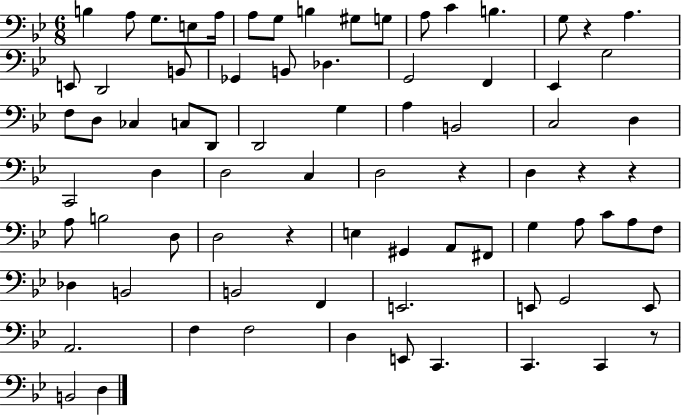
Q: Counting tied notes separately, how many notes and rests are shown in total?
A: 79